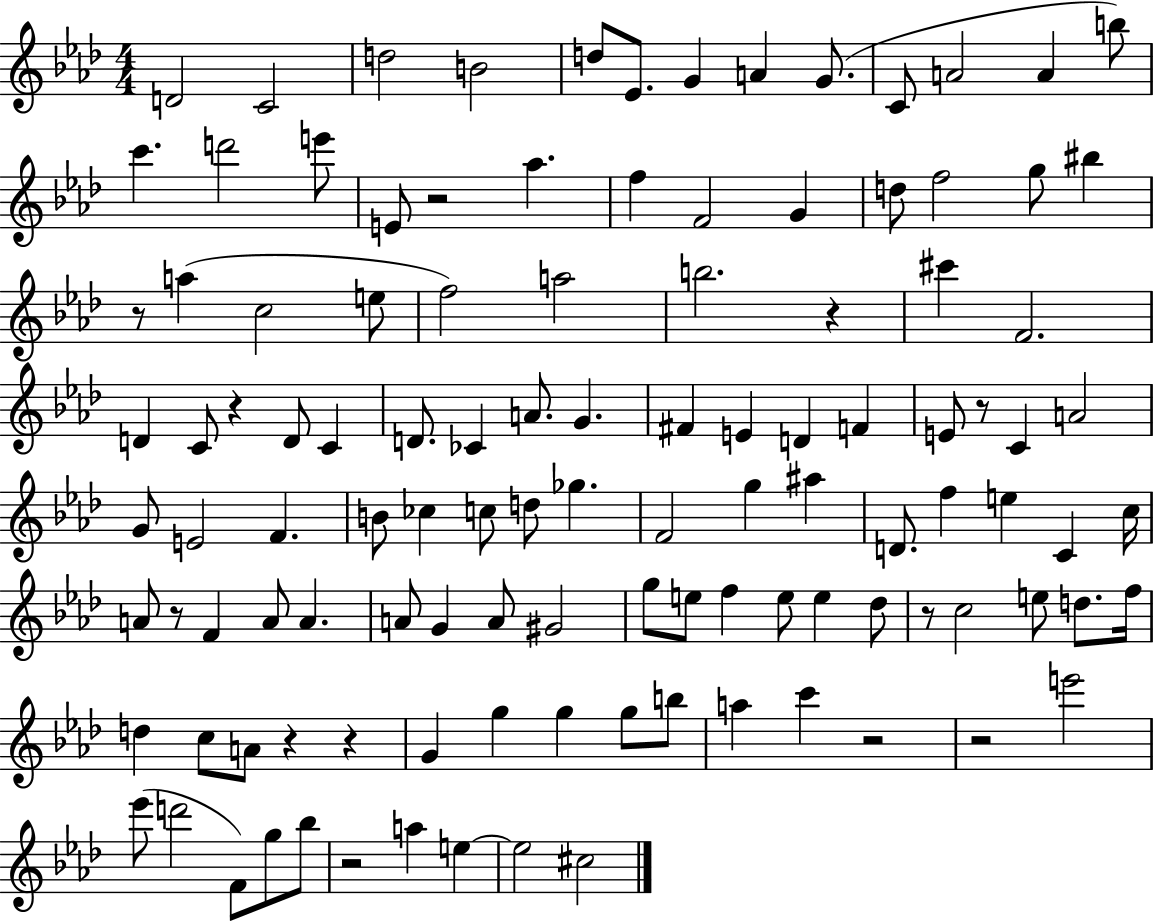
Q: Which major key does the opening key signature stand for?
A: Ab major